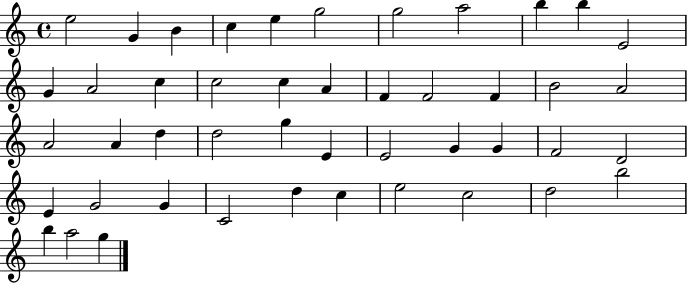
E5/h G4/q B4/q C5/q E5/q G5/h G5/h A5/h B5/q B5/q E4/h G4/q A4/h C5/q C5/h C5/q A4/q F4/q F4/h F4/q B4/h A4/h A4/h A4/q D5/q D5/h G5/q E4/q E4/h G4/q G4/q F4/h D4/h E4/q G4/h G4/q C4/h D5/q C5/q E5/h C5/h D5/h B5/h B5/q A5/h G5/q